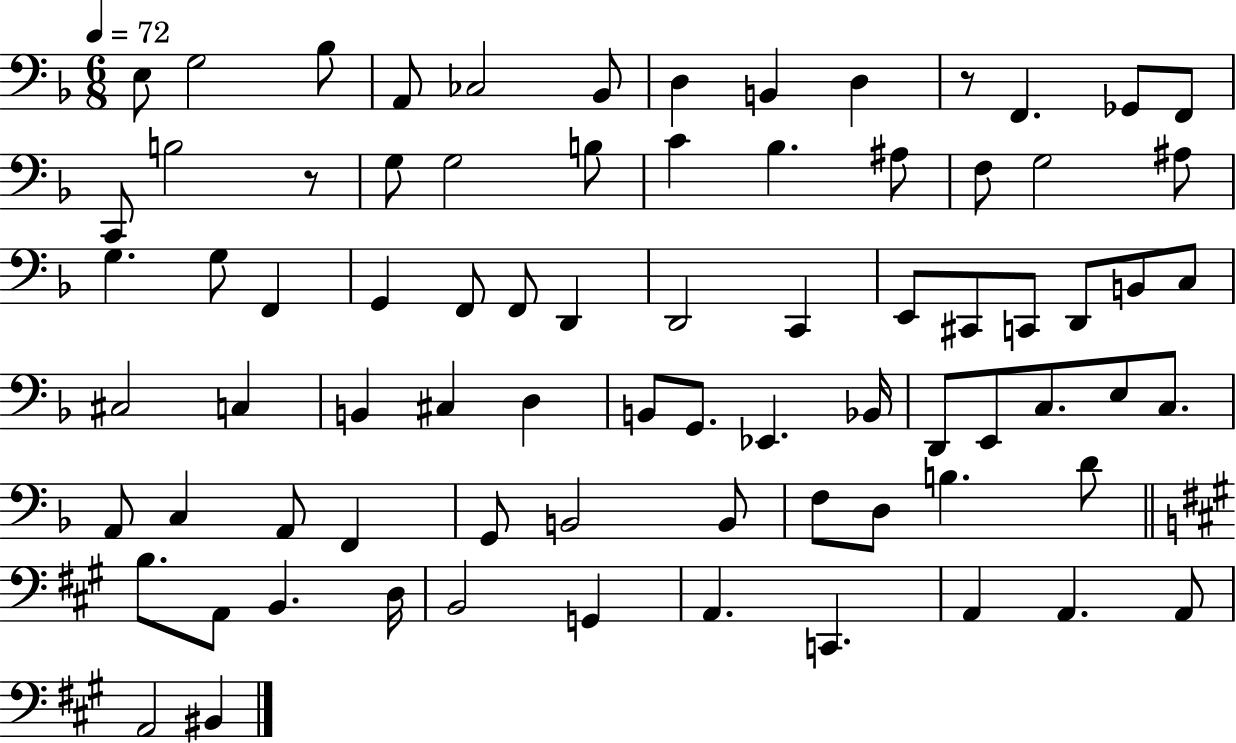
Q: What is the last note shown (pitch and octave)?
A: B#2